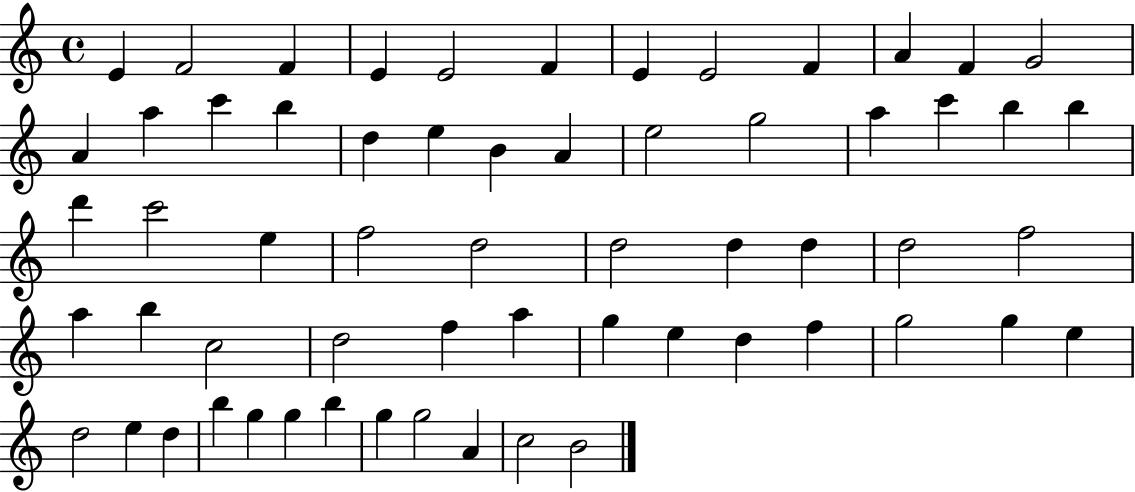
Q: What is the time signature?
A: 4/4